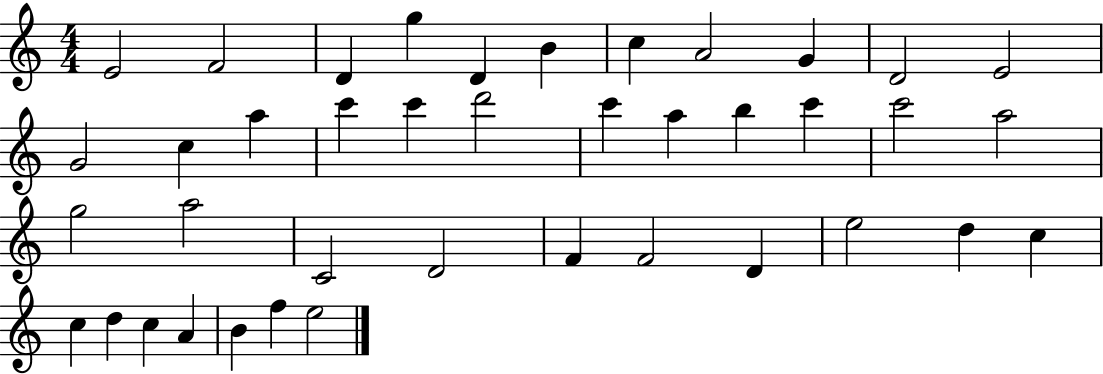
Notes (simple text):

E4/h F4/h D4/q G5/q D4/q B4/q C5/q A4/h G4/q D4/h E4/h G4/h C5/q A5/q C6/q C6/q D6/h C6/q A5/q B5/q C6/q C6/h A5/h G5/h A5/h C4/h D4/h F4/q F4/h D4/q E5/h D5/q C5/q C5/q D5/q C5/q A4/q B4/q F5/q E5/h